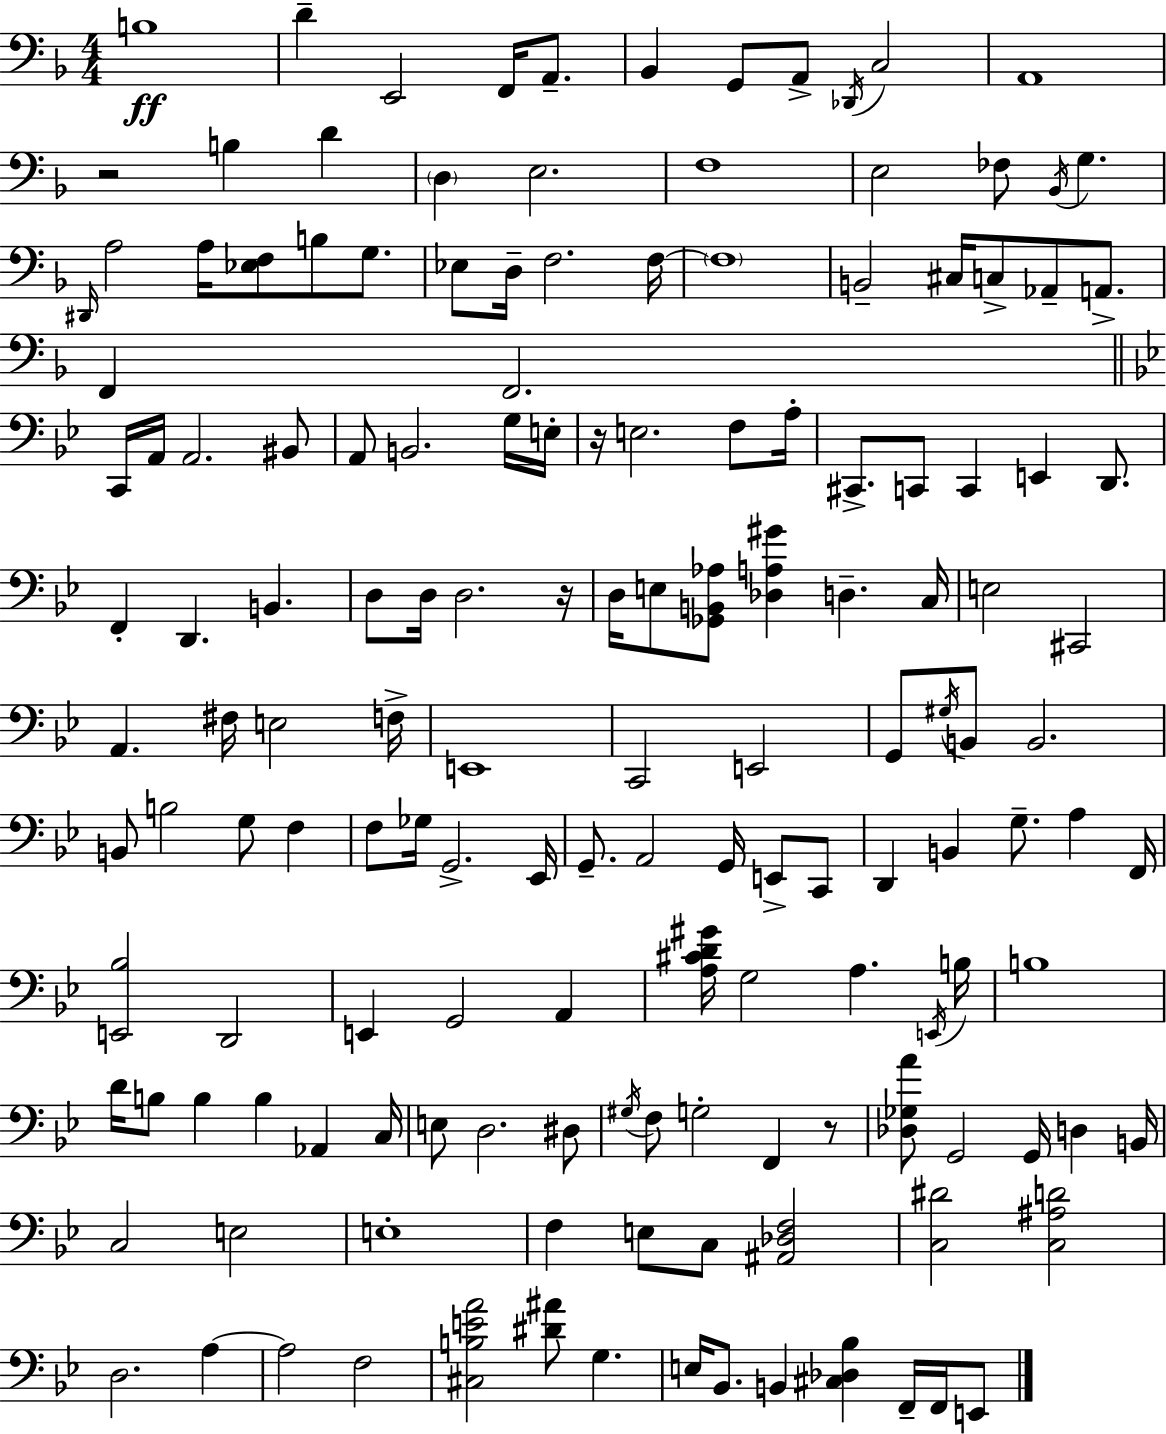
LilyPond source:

{
  \clef bass
  \numericTimeSignature
  \time 4/4
  \key d \minor
  b1\ff | d'4-- e,2 f,16 a,8.-- | bes,4 g,8 a,8-> \acciaccatura { des,16 } c2 | a,1 | \break r2 b4 d'4 | \parenthesize d4 e2. | f1 | e2 fes8 \acciaccatura { bes,16 } g4. | \break \grace { dis,16 } a2 a16 <ees f>8 b8 g8. | ees8 d16-- f2. f16~ | \parenthesize f1 | b,2-- cis16 c8-> aes,8-- a,8.-> | \break f,4 f,2. | \bar "||" \break \key g \minor c,16 a,16 a,2. bis,8 | a,8 b,2. g16 e16-. | r16 e2. f8 a16-. | cis,8.-> c,8 c,4 e,4 d,8. | \break f,4-. d,4. b,4. | d8 d16 d2. r16 | d16 e8 <ges, b, aes>8 <des a gis'>4 d4.-- c16 | e2 cis,2 | \break a,4. fis16 e2 f16-> | e,1 | c,2 e,2 | g,8 \acciaccatura { gis16 } b,8 b,2. | \break b,8 b2 g8 f4 | f8 ges16 g,2.-> ees,16 | g,8.-- a,2 g,16 e,8-> c,8 | d,4 b,4 g8.-- a4 f,16 | \break <e, bes>2 d,2 | e,4 g,2 a,4 | <a cis' d' gis'>16 g2 a4. \acciaccatura { e,16 } b16 | b1 | \break d'16 b8 b4 b4 aes,4 c16 | e8 d2. dis8 | \acciaccatura { gis16 } f8 g2-. f,4 r8 | <des ges a'>8 g,2 g,16 d4 b,16 | \break c2 e2 | e1-. | f4 e8 c8 <ais, des f>2 | <c dis'>2 <c ais d'>2 | \break d2. a4~ | a2 f2 | <cis b e' a'>2 <dis' ais'>8 g4. | e16 bes,8. b,4 <cis des bes>4 f,16-- f,16 e,8 | \break \bar "|."
}